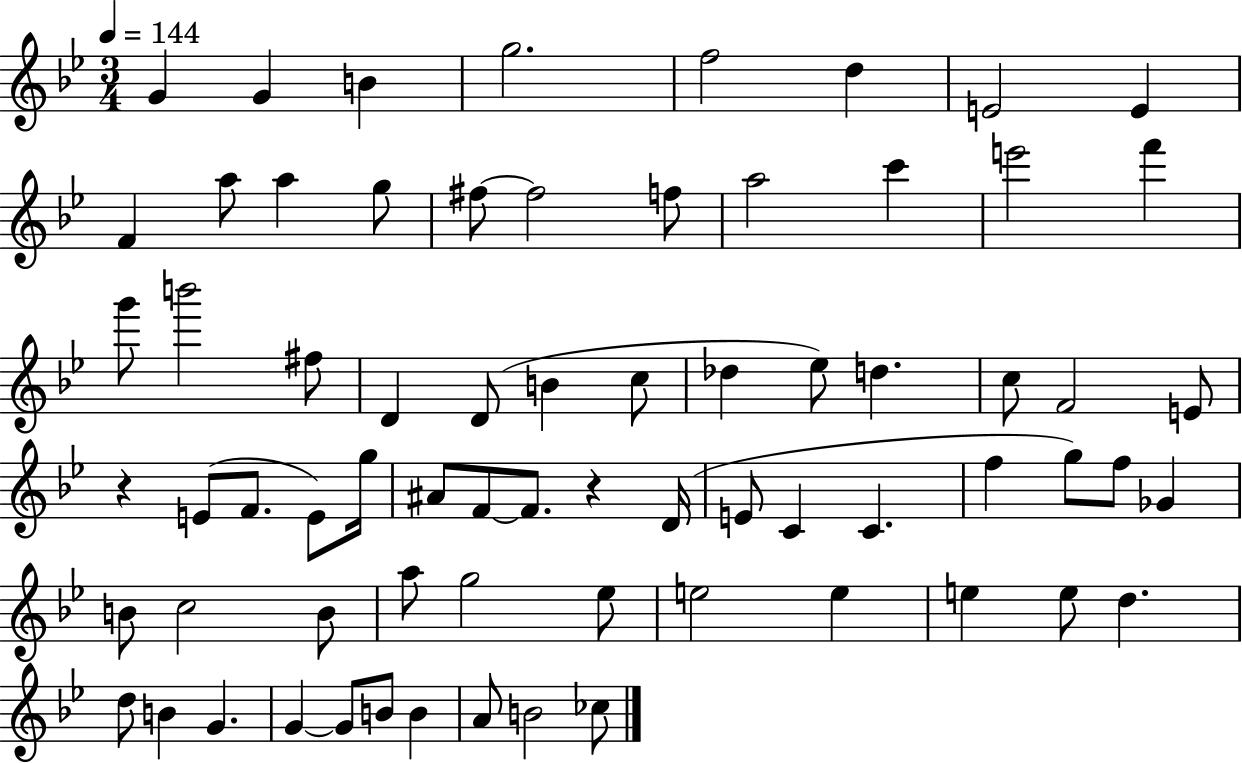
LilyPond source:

{
  \clef treble
  \numericTimeSignature
  \time 3/4
  \key bes \major
  \tempo 4 = 144
  g'4 g'4 b'4 | g''2. | f''2 d''4 | e'2 e'4 | \break f'4 a''8 a''4 g''8 | fis''8~ fis''2 f''8 | a''2 c'''4 | e'''2 f'''4 | \break g'''8 b'''2 fis''8 | d'4 d'8( b'4 c''8 | des''4 ees''8) d''4. | c''8 f'2 e'8 | \break r4 e'8( f'8. e'8) g''16 | ais'8 f'8~ f'8. r4 d'16( | e'8 c'4 c'4. | f''4 g''8) f''8 ges'4 | \break b'8 c''2 b'8 | a''8 g''2 ees''8 | e''2 e''4 | e''4 e''8 d''4. | \break d''8 b'4 g'4. | g'4~ g'8 b'8 b'4 | a'8 b'2 ces''8 | \bar "|."
}